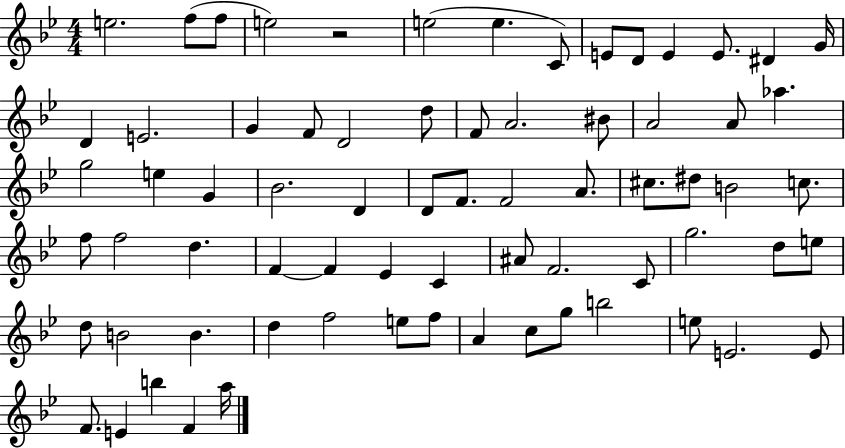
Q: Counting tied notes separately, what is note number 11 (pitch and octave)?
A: E4